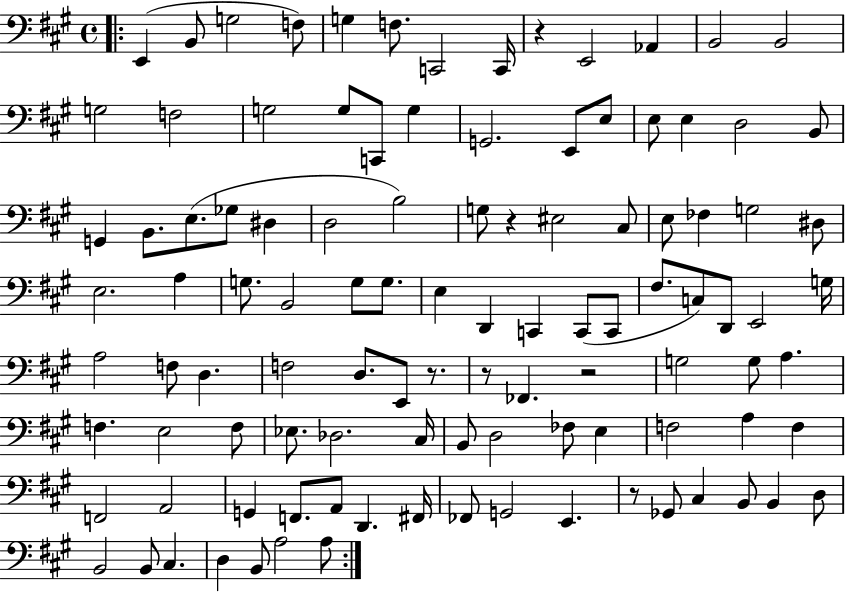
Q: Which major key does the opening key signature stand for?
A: A major